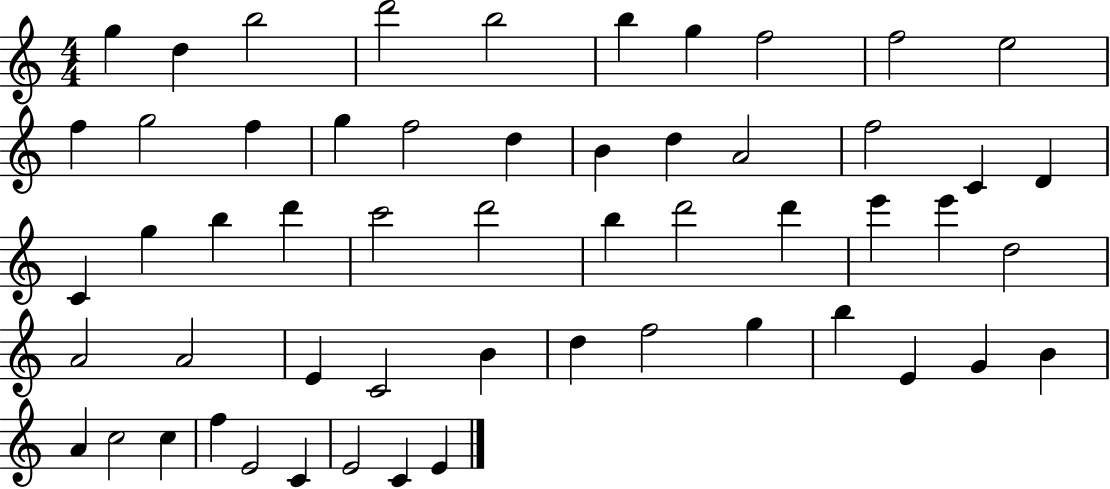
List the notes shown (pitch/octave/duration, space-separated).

G5/q D5/q B5/h D6/h B5/h B5/q G5/q F5/h F5/h E5/h F5/q G5/h F5/q G5/q F5/h D5/q B4/q D5/q A4/h F5/h C4/q D4/q C4/q G5/q B5/q D6/q C6/h D6/h B5/q D6/h D6/q E6/q E6/q D5/h A4/h A4/h E4/q C4/h B4/q D5/q F5/h G5/q B5/q E4/q G4/q B4/q A4/q C5/h C5/q F5/q E4/h C4/q E4/h C4/q E4/q